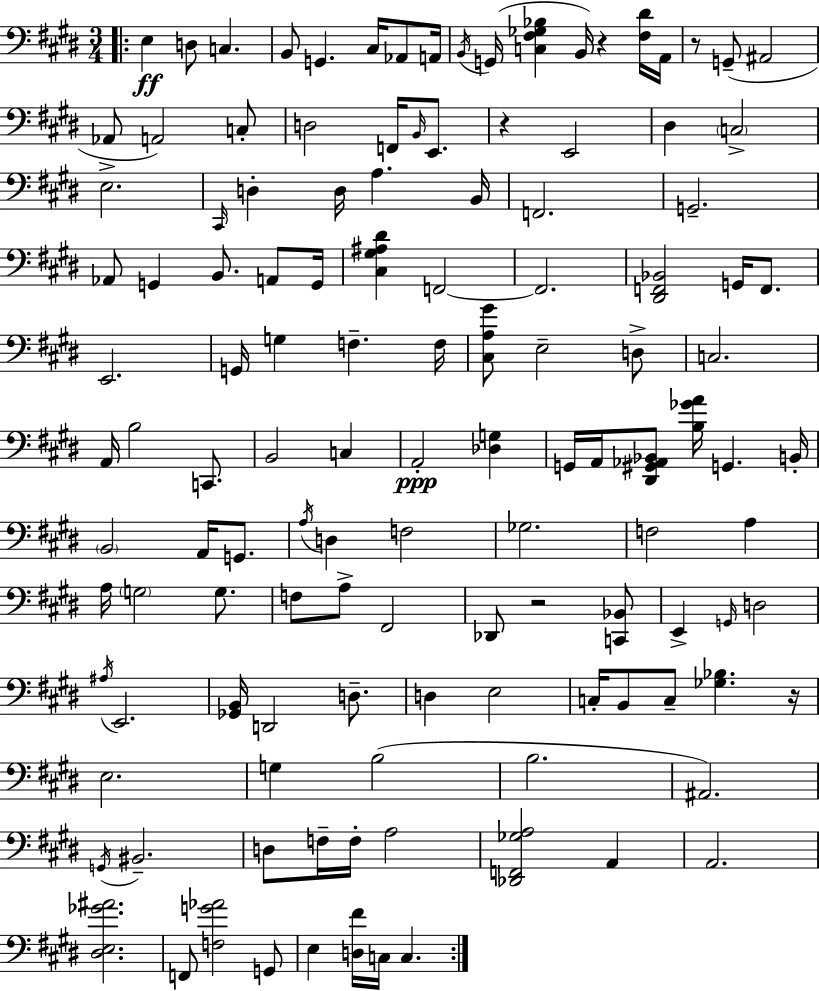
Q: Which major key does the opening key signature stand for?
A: E major